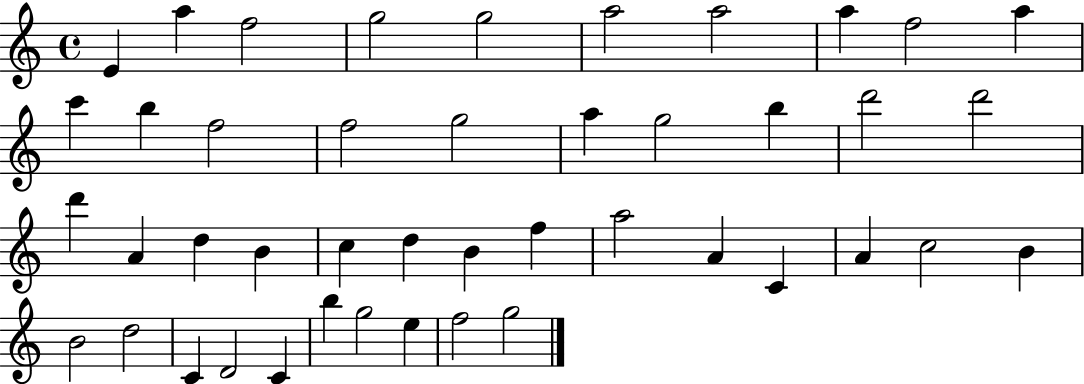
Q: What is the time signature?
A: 4/4